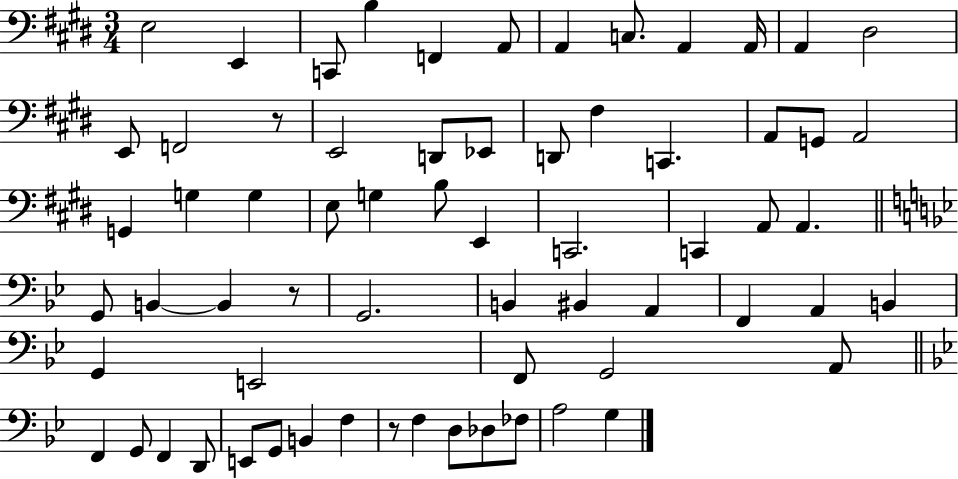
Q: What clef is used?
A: bass